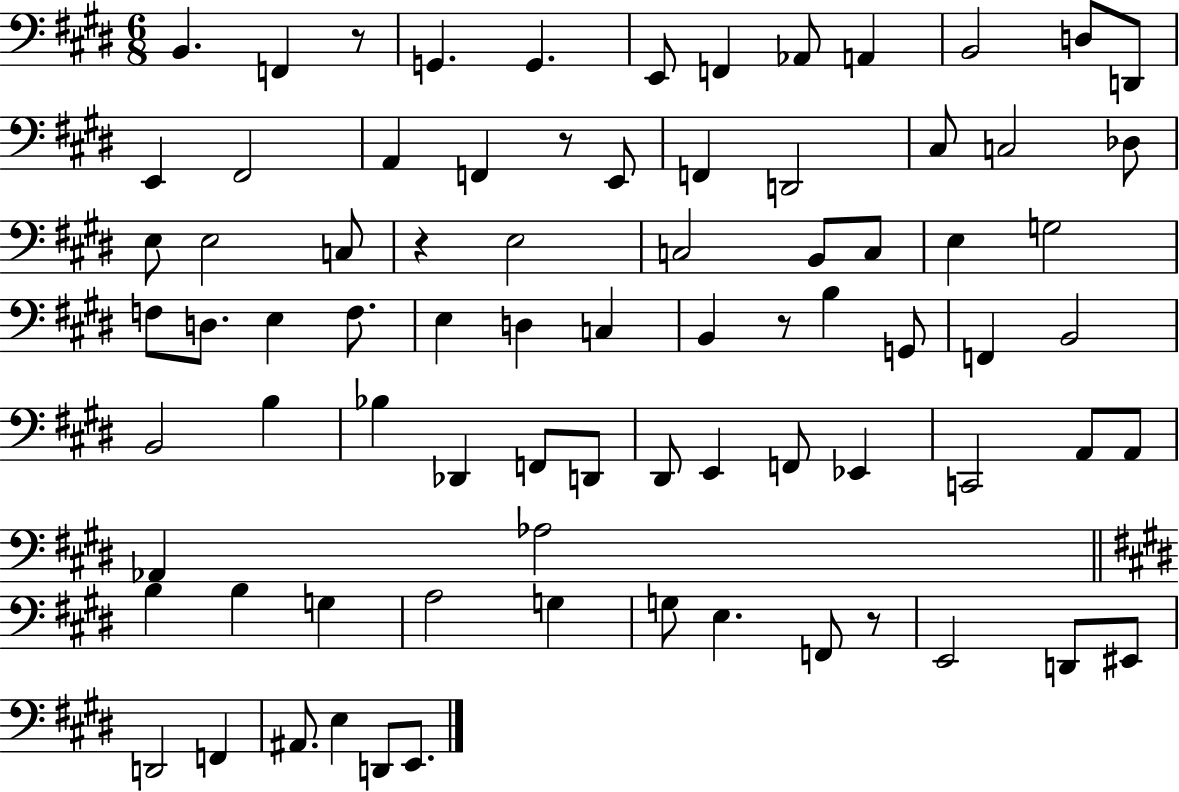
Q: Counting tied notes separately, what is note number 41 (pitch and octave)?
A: F2